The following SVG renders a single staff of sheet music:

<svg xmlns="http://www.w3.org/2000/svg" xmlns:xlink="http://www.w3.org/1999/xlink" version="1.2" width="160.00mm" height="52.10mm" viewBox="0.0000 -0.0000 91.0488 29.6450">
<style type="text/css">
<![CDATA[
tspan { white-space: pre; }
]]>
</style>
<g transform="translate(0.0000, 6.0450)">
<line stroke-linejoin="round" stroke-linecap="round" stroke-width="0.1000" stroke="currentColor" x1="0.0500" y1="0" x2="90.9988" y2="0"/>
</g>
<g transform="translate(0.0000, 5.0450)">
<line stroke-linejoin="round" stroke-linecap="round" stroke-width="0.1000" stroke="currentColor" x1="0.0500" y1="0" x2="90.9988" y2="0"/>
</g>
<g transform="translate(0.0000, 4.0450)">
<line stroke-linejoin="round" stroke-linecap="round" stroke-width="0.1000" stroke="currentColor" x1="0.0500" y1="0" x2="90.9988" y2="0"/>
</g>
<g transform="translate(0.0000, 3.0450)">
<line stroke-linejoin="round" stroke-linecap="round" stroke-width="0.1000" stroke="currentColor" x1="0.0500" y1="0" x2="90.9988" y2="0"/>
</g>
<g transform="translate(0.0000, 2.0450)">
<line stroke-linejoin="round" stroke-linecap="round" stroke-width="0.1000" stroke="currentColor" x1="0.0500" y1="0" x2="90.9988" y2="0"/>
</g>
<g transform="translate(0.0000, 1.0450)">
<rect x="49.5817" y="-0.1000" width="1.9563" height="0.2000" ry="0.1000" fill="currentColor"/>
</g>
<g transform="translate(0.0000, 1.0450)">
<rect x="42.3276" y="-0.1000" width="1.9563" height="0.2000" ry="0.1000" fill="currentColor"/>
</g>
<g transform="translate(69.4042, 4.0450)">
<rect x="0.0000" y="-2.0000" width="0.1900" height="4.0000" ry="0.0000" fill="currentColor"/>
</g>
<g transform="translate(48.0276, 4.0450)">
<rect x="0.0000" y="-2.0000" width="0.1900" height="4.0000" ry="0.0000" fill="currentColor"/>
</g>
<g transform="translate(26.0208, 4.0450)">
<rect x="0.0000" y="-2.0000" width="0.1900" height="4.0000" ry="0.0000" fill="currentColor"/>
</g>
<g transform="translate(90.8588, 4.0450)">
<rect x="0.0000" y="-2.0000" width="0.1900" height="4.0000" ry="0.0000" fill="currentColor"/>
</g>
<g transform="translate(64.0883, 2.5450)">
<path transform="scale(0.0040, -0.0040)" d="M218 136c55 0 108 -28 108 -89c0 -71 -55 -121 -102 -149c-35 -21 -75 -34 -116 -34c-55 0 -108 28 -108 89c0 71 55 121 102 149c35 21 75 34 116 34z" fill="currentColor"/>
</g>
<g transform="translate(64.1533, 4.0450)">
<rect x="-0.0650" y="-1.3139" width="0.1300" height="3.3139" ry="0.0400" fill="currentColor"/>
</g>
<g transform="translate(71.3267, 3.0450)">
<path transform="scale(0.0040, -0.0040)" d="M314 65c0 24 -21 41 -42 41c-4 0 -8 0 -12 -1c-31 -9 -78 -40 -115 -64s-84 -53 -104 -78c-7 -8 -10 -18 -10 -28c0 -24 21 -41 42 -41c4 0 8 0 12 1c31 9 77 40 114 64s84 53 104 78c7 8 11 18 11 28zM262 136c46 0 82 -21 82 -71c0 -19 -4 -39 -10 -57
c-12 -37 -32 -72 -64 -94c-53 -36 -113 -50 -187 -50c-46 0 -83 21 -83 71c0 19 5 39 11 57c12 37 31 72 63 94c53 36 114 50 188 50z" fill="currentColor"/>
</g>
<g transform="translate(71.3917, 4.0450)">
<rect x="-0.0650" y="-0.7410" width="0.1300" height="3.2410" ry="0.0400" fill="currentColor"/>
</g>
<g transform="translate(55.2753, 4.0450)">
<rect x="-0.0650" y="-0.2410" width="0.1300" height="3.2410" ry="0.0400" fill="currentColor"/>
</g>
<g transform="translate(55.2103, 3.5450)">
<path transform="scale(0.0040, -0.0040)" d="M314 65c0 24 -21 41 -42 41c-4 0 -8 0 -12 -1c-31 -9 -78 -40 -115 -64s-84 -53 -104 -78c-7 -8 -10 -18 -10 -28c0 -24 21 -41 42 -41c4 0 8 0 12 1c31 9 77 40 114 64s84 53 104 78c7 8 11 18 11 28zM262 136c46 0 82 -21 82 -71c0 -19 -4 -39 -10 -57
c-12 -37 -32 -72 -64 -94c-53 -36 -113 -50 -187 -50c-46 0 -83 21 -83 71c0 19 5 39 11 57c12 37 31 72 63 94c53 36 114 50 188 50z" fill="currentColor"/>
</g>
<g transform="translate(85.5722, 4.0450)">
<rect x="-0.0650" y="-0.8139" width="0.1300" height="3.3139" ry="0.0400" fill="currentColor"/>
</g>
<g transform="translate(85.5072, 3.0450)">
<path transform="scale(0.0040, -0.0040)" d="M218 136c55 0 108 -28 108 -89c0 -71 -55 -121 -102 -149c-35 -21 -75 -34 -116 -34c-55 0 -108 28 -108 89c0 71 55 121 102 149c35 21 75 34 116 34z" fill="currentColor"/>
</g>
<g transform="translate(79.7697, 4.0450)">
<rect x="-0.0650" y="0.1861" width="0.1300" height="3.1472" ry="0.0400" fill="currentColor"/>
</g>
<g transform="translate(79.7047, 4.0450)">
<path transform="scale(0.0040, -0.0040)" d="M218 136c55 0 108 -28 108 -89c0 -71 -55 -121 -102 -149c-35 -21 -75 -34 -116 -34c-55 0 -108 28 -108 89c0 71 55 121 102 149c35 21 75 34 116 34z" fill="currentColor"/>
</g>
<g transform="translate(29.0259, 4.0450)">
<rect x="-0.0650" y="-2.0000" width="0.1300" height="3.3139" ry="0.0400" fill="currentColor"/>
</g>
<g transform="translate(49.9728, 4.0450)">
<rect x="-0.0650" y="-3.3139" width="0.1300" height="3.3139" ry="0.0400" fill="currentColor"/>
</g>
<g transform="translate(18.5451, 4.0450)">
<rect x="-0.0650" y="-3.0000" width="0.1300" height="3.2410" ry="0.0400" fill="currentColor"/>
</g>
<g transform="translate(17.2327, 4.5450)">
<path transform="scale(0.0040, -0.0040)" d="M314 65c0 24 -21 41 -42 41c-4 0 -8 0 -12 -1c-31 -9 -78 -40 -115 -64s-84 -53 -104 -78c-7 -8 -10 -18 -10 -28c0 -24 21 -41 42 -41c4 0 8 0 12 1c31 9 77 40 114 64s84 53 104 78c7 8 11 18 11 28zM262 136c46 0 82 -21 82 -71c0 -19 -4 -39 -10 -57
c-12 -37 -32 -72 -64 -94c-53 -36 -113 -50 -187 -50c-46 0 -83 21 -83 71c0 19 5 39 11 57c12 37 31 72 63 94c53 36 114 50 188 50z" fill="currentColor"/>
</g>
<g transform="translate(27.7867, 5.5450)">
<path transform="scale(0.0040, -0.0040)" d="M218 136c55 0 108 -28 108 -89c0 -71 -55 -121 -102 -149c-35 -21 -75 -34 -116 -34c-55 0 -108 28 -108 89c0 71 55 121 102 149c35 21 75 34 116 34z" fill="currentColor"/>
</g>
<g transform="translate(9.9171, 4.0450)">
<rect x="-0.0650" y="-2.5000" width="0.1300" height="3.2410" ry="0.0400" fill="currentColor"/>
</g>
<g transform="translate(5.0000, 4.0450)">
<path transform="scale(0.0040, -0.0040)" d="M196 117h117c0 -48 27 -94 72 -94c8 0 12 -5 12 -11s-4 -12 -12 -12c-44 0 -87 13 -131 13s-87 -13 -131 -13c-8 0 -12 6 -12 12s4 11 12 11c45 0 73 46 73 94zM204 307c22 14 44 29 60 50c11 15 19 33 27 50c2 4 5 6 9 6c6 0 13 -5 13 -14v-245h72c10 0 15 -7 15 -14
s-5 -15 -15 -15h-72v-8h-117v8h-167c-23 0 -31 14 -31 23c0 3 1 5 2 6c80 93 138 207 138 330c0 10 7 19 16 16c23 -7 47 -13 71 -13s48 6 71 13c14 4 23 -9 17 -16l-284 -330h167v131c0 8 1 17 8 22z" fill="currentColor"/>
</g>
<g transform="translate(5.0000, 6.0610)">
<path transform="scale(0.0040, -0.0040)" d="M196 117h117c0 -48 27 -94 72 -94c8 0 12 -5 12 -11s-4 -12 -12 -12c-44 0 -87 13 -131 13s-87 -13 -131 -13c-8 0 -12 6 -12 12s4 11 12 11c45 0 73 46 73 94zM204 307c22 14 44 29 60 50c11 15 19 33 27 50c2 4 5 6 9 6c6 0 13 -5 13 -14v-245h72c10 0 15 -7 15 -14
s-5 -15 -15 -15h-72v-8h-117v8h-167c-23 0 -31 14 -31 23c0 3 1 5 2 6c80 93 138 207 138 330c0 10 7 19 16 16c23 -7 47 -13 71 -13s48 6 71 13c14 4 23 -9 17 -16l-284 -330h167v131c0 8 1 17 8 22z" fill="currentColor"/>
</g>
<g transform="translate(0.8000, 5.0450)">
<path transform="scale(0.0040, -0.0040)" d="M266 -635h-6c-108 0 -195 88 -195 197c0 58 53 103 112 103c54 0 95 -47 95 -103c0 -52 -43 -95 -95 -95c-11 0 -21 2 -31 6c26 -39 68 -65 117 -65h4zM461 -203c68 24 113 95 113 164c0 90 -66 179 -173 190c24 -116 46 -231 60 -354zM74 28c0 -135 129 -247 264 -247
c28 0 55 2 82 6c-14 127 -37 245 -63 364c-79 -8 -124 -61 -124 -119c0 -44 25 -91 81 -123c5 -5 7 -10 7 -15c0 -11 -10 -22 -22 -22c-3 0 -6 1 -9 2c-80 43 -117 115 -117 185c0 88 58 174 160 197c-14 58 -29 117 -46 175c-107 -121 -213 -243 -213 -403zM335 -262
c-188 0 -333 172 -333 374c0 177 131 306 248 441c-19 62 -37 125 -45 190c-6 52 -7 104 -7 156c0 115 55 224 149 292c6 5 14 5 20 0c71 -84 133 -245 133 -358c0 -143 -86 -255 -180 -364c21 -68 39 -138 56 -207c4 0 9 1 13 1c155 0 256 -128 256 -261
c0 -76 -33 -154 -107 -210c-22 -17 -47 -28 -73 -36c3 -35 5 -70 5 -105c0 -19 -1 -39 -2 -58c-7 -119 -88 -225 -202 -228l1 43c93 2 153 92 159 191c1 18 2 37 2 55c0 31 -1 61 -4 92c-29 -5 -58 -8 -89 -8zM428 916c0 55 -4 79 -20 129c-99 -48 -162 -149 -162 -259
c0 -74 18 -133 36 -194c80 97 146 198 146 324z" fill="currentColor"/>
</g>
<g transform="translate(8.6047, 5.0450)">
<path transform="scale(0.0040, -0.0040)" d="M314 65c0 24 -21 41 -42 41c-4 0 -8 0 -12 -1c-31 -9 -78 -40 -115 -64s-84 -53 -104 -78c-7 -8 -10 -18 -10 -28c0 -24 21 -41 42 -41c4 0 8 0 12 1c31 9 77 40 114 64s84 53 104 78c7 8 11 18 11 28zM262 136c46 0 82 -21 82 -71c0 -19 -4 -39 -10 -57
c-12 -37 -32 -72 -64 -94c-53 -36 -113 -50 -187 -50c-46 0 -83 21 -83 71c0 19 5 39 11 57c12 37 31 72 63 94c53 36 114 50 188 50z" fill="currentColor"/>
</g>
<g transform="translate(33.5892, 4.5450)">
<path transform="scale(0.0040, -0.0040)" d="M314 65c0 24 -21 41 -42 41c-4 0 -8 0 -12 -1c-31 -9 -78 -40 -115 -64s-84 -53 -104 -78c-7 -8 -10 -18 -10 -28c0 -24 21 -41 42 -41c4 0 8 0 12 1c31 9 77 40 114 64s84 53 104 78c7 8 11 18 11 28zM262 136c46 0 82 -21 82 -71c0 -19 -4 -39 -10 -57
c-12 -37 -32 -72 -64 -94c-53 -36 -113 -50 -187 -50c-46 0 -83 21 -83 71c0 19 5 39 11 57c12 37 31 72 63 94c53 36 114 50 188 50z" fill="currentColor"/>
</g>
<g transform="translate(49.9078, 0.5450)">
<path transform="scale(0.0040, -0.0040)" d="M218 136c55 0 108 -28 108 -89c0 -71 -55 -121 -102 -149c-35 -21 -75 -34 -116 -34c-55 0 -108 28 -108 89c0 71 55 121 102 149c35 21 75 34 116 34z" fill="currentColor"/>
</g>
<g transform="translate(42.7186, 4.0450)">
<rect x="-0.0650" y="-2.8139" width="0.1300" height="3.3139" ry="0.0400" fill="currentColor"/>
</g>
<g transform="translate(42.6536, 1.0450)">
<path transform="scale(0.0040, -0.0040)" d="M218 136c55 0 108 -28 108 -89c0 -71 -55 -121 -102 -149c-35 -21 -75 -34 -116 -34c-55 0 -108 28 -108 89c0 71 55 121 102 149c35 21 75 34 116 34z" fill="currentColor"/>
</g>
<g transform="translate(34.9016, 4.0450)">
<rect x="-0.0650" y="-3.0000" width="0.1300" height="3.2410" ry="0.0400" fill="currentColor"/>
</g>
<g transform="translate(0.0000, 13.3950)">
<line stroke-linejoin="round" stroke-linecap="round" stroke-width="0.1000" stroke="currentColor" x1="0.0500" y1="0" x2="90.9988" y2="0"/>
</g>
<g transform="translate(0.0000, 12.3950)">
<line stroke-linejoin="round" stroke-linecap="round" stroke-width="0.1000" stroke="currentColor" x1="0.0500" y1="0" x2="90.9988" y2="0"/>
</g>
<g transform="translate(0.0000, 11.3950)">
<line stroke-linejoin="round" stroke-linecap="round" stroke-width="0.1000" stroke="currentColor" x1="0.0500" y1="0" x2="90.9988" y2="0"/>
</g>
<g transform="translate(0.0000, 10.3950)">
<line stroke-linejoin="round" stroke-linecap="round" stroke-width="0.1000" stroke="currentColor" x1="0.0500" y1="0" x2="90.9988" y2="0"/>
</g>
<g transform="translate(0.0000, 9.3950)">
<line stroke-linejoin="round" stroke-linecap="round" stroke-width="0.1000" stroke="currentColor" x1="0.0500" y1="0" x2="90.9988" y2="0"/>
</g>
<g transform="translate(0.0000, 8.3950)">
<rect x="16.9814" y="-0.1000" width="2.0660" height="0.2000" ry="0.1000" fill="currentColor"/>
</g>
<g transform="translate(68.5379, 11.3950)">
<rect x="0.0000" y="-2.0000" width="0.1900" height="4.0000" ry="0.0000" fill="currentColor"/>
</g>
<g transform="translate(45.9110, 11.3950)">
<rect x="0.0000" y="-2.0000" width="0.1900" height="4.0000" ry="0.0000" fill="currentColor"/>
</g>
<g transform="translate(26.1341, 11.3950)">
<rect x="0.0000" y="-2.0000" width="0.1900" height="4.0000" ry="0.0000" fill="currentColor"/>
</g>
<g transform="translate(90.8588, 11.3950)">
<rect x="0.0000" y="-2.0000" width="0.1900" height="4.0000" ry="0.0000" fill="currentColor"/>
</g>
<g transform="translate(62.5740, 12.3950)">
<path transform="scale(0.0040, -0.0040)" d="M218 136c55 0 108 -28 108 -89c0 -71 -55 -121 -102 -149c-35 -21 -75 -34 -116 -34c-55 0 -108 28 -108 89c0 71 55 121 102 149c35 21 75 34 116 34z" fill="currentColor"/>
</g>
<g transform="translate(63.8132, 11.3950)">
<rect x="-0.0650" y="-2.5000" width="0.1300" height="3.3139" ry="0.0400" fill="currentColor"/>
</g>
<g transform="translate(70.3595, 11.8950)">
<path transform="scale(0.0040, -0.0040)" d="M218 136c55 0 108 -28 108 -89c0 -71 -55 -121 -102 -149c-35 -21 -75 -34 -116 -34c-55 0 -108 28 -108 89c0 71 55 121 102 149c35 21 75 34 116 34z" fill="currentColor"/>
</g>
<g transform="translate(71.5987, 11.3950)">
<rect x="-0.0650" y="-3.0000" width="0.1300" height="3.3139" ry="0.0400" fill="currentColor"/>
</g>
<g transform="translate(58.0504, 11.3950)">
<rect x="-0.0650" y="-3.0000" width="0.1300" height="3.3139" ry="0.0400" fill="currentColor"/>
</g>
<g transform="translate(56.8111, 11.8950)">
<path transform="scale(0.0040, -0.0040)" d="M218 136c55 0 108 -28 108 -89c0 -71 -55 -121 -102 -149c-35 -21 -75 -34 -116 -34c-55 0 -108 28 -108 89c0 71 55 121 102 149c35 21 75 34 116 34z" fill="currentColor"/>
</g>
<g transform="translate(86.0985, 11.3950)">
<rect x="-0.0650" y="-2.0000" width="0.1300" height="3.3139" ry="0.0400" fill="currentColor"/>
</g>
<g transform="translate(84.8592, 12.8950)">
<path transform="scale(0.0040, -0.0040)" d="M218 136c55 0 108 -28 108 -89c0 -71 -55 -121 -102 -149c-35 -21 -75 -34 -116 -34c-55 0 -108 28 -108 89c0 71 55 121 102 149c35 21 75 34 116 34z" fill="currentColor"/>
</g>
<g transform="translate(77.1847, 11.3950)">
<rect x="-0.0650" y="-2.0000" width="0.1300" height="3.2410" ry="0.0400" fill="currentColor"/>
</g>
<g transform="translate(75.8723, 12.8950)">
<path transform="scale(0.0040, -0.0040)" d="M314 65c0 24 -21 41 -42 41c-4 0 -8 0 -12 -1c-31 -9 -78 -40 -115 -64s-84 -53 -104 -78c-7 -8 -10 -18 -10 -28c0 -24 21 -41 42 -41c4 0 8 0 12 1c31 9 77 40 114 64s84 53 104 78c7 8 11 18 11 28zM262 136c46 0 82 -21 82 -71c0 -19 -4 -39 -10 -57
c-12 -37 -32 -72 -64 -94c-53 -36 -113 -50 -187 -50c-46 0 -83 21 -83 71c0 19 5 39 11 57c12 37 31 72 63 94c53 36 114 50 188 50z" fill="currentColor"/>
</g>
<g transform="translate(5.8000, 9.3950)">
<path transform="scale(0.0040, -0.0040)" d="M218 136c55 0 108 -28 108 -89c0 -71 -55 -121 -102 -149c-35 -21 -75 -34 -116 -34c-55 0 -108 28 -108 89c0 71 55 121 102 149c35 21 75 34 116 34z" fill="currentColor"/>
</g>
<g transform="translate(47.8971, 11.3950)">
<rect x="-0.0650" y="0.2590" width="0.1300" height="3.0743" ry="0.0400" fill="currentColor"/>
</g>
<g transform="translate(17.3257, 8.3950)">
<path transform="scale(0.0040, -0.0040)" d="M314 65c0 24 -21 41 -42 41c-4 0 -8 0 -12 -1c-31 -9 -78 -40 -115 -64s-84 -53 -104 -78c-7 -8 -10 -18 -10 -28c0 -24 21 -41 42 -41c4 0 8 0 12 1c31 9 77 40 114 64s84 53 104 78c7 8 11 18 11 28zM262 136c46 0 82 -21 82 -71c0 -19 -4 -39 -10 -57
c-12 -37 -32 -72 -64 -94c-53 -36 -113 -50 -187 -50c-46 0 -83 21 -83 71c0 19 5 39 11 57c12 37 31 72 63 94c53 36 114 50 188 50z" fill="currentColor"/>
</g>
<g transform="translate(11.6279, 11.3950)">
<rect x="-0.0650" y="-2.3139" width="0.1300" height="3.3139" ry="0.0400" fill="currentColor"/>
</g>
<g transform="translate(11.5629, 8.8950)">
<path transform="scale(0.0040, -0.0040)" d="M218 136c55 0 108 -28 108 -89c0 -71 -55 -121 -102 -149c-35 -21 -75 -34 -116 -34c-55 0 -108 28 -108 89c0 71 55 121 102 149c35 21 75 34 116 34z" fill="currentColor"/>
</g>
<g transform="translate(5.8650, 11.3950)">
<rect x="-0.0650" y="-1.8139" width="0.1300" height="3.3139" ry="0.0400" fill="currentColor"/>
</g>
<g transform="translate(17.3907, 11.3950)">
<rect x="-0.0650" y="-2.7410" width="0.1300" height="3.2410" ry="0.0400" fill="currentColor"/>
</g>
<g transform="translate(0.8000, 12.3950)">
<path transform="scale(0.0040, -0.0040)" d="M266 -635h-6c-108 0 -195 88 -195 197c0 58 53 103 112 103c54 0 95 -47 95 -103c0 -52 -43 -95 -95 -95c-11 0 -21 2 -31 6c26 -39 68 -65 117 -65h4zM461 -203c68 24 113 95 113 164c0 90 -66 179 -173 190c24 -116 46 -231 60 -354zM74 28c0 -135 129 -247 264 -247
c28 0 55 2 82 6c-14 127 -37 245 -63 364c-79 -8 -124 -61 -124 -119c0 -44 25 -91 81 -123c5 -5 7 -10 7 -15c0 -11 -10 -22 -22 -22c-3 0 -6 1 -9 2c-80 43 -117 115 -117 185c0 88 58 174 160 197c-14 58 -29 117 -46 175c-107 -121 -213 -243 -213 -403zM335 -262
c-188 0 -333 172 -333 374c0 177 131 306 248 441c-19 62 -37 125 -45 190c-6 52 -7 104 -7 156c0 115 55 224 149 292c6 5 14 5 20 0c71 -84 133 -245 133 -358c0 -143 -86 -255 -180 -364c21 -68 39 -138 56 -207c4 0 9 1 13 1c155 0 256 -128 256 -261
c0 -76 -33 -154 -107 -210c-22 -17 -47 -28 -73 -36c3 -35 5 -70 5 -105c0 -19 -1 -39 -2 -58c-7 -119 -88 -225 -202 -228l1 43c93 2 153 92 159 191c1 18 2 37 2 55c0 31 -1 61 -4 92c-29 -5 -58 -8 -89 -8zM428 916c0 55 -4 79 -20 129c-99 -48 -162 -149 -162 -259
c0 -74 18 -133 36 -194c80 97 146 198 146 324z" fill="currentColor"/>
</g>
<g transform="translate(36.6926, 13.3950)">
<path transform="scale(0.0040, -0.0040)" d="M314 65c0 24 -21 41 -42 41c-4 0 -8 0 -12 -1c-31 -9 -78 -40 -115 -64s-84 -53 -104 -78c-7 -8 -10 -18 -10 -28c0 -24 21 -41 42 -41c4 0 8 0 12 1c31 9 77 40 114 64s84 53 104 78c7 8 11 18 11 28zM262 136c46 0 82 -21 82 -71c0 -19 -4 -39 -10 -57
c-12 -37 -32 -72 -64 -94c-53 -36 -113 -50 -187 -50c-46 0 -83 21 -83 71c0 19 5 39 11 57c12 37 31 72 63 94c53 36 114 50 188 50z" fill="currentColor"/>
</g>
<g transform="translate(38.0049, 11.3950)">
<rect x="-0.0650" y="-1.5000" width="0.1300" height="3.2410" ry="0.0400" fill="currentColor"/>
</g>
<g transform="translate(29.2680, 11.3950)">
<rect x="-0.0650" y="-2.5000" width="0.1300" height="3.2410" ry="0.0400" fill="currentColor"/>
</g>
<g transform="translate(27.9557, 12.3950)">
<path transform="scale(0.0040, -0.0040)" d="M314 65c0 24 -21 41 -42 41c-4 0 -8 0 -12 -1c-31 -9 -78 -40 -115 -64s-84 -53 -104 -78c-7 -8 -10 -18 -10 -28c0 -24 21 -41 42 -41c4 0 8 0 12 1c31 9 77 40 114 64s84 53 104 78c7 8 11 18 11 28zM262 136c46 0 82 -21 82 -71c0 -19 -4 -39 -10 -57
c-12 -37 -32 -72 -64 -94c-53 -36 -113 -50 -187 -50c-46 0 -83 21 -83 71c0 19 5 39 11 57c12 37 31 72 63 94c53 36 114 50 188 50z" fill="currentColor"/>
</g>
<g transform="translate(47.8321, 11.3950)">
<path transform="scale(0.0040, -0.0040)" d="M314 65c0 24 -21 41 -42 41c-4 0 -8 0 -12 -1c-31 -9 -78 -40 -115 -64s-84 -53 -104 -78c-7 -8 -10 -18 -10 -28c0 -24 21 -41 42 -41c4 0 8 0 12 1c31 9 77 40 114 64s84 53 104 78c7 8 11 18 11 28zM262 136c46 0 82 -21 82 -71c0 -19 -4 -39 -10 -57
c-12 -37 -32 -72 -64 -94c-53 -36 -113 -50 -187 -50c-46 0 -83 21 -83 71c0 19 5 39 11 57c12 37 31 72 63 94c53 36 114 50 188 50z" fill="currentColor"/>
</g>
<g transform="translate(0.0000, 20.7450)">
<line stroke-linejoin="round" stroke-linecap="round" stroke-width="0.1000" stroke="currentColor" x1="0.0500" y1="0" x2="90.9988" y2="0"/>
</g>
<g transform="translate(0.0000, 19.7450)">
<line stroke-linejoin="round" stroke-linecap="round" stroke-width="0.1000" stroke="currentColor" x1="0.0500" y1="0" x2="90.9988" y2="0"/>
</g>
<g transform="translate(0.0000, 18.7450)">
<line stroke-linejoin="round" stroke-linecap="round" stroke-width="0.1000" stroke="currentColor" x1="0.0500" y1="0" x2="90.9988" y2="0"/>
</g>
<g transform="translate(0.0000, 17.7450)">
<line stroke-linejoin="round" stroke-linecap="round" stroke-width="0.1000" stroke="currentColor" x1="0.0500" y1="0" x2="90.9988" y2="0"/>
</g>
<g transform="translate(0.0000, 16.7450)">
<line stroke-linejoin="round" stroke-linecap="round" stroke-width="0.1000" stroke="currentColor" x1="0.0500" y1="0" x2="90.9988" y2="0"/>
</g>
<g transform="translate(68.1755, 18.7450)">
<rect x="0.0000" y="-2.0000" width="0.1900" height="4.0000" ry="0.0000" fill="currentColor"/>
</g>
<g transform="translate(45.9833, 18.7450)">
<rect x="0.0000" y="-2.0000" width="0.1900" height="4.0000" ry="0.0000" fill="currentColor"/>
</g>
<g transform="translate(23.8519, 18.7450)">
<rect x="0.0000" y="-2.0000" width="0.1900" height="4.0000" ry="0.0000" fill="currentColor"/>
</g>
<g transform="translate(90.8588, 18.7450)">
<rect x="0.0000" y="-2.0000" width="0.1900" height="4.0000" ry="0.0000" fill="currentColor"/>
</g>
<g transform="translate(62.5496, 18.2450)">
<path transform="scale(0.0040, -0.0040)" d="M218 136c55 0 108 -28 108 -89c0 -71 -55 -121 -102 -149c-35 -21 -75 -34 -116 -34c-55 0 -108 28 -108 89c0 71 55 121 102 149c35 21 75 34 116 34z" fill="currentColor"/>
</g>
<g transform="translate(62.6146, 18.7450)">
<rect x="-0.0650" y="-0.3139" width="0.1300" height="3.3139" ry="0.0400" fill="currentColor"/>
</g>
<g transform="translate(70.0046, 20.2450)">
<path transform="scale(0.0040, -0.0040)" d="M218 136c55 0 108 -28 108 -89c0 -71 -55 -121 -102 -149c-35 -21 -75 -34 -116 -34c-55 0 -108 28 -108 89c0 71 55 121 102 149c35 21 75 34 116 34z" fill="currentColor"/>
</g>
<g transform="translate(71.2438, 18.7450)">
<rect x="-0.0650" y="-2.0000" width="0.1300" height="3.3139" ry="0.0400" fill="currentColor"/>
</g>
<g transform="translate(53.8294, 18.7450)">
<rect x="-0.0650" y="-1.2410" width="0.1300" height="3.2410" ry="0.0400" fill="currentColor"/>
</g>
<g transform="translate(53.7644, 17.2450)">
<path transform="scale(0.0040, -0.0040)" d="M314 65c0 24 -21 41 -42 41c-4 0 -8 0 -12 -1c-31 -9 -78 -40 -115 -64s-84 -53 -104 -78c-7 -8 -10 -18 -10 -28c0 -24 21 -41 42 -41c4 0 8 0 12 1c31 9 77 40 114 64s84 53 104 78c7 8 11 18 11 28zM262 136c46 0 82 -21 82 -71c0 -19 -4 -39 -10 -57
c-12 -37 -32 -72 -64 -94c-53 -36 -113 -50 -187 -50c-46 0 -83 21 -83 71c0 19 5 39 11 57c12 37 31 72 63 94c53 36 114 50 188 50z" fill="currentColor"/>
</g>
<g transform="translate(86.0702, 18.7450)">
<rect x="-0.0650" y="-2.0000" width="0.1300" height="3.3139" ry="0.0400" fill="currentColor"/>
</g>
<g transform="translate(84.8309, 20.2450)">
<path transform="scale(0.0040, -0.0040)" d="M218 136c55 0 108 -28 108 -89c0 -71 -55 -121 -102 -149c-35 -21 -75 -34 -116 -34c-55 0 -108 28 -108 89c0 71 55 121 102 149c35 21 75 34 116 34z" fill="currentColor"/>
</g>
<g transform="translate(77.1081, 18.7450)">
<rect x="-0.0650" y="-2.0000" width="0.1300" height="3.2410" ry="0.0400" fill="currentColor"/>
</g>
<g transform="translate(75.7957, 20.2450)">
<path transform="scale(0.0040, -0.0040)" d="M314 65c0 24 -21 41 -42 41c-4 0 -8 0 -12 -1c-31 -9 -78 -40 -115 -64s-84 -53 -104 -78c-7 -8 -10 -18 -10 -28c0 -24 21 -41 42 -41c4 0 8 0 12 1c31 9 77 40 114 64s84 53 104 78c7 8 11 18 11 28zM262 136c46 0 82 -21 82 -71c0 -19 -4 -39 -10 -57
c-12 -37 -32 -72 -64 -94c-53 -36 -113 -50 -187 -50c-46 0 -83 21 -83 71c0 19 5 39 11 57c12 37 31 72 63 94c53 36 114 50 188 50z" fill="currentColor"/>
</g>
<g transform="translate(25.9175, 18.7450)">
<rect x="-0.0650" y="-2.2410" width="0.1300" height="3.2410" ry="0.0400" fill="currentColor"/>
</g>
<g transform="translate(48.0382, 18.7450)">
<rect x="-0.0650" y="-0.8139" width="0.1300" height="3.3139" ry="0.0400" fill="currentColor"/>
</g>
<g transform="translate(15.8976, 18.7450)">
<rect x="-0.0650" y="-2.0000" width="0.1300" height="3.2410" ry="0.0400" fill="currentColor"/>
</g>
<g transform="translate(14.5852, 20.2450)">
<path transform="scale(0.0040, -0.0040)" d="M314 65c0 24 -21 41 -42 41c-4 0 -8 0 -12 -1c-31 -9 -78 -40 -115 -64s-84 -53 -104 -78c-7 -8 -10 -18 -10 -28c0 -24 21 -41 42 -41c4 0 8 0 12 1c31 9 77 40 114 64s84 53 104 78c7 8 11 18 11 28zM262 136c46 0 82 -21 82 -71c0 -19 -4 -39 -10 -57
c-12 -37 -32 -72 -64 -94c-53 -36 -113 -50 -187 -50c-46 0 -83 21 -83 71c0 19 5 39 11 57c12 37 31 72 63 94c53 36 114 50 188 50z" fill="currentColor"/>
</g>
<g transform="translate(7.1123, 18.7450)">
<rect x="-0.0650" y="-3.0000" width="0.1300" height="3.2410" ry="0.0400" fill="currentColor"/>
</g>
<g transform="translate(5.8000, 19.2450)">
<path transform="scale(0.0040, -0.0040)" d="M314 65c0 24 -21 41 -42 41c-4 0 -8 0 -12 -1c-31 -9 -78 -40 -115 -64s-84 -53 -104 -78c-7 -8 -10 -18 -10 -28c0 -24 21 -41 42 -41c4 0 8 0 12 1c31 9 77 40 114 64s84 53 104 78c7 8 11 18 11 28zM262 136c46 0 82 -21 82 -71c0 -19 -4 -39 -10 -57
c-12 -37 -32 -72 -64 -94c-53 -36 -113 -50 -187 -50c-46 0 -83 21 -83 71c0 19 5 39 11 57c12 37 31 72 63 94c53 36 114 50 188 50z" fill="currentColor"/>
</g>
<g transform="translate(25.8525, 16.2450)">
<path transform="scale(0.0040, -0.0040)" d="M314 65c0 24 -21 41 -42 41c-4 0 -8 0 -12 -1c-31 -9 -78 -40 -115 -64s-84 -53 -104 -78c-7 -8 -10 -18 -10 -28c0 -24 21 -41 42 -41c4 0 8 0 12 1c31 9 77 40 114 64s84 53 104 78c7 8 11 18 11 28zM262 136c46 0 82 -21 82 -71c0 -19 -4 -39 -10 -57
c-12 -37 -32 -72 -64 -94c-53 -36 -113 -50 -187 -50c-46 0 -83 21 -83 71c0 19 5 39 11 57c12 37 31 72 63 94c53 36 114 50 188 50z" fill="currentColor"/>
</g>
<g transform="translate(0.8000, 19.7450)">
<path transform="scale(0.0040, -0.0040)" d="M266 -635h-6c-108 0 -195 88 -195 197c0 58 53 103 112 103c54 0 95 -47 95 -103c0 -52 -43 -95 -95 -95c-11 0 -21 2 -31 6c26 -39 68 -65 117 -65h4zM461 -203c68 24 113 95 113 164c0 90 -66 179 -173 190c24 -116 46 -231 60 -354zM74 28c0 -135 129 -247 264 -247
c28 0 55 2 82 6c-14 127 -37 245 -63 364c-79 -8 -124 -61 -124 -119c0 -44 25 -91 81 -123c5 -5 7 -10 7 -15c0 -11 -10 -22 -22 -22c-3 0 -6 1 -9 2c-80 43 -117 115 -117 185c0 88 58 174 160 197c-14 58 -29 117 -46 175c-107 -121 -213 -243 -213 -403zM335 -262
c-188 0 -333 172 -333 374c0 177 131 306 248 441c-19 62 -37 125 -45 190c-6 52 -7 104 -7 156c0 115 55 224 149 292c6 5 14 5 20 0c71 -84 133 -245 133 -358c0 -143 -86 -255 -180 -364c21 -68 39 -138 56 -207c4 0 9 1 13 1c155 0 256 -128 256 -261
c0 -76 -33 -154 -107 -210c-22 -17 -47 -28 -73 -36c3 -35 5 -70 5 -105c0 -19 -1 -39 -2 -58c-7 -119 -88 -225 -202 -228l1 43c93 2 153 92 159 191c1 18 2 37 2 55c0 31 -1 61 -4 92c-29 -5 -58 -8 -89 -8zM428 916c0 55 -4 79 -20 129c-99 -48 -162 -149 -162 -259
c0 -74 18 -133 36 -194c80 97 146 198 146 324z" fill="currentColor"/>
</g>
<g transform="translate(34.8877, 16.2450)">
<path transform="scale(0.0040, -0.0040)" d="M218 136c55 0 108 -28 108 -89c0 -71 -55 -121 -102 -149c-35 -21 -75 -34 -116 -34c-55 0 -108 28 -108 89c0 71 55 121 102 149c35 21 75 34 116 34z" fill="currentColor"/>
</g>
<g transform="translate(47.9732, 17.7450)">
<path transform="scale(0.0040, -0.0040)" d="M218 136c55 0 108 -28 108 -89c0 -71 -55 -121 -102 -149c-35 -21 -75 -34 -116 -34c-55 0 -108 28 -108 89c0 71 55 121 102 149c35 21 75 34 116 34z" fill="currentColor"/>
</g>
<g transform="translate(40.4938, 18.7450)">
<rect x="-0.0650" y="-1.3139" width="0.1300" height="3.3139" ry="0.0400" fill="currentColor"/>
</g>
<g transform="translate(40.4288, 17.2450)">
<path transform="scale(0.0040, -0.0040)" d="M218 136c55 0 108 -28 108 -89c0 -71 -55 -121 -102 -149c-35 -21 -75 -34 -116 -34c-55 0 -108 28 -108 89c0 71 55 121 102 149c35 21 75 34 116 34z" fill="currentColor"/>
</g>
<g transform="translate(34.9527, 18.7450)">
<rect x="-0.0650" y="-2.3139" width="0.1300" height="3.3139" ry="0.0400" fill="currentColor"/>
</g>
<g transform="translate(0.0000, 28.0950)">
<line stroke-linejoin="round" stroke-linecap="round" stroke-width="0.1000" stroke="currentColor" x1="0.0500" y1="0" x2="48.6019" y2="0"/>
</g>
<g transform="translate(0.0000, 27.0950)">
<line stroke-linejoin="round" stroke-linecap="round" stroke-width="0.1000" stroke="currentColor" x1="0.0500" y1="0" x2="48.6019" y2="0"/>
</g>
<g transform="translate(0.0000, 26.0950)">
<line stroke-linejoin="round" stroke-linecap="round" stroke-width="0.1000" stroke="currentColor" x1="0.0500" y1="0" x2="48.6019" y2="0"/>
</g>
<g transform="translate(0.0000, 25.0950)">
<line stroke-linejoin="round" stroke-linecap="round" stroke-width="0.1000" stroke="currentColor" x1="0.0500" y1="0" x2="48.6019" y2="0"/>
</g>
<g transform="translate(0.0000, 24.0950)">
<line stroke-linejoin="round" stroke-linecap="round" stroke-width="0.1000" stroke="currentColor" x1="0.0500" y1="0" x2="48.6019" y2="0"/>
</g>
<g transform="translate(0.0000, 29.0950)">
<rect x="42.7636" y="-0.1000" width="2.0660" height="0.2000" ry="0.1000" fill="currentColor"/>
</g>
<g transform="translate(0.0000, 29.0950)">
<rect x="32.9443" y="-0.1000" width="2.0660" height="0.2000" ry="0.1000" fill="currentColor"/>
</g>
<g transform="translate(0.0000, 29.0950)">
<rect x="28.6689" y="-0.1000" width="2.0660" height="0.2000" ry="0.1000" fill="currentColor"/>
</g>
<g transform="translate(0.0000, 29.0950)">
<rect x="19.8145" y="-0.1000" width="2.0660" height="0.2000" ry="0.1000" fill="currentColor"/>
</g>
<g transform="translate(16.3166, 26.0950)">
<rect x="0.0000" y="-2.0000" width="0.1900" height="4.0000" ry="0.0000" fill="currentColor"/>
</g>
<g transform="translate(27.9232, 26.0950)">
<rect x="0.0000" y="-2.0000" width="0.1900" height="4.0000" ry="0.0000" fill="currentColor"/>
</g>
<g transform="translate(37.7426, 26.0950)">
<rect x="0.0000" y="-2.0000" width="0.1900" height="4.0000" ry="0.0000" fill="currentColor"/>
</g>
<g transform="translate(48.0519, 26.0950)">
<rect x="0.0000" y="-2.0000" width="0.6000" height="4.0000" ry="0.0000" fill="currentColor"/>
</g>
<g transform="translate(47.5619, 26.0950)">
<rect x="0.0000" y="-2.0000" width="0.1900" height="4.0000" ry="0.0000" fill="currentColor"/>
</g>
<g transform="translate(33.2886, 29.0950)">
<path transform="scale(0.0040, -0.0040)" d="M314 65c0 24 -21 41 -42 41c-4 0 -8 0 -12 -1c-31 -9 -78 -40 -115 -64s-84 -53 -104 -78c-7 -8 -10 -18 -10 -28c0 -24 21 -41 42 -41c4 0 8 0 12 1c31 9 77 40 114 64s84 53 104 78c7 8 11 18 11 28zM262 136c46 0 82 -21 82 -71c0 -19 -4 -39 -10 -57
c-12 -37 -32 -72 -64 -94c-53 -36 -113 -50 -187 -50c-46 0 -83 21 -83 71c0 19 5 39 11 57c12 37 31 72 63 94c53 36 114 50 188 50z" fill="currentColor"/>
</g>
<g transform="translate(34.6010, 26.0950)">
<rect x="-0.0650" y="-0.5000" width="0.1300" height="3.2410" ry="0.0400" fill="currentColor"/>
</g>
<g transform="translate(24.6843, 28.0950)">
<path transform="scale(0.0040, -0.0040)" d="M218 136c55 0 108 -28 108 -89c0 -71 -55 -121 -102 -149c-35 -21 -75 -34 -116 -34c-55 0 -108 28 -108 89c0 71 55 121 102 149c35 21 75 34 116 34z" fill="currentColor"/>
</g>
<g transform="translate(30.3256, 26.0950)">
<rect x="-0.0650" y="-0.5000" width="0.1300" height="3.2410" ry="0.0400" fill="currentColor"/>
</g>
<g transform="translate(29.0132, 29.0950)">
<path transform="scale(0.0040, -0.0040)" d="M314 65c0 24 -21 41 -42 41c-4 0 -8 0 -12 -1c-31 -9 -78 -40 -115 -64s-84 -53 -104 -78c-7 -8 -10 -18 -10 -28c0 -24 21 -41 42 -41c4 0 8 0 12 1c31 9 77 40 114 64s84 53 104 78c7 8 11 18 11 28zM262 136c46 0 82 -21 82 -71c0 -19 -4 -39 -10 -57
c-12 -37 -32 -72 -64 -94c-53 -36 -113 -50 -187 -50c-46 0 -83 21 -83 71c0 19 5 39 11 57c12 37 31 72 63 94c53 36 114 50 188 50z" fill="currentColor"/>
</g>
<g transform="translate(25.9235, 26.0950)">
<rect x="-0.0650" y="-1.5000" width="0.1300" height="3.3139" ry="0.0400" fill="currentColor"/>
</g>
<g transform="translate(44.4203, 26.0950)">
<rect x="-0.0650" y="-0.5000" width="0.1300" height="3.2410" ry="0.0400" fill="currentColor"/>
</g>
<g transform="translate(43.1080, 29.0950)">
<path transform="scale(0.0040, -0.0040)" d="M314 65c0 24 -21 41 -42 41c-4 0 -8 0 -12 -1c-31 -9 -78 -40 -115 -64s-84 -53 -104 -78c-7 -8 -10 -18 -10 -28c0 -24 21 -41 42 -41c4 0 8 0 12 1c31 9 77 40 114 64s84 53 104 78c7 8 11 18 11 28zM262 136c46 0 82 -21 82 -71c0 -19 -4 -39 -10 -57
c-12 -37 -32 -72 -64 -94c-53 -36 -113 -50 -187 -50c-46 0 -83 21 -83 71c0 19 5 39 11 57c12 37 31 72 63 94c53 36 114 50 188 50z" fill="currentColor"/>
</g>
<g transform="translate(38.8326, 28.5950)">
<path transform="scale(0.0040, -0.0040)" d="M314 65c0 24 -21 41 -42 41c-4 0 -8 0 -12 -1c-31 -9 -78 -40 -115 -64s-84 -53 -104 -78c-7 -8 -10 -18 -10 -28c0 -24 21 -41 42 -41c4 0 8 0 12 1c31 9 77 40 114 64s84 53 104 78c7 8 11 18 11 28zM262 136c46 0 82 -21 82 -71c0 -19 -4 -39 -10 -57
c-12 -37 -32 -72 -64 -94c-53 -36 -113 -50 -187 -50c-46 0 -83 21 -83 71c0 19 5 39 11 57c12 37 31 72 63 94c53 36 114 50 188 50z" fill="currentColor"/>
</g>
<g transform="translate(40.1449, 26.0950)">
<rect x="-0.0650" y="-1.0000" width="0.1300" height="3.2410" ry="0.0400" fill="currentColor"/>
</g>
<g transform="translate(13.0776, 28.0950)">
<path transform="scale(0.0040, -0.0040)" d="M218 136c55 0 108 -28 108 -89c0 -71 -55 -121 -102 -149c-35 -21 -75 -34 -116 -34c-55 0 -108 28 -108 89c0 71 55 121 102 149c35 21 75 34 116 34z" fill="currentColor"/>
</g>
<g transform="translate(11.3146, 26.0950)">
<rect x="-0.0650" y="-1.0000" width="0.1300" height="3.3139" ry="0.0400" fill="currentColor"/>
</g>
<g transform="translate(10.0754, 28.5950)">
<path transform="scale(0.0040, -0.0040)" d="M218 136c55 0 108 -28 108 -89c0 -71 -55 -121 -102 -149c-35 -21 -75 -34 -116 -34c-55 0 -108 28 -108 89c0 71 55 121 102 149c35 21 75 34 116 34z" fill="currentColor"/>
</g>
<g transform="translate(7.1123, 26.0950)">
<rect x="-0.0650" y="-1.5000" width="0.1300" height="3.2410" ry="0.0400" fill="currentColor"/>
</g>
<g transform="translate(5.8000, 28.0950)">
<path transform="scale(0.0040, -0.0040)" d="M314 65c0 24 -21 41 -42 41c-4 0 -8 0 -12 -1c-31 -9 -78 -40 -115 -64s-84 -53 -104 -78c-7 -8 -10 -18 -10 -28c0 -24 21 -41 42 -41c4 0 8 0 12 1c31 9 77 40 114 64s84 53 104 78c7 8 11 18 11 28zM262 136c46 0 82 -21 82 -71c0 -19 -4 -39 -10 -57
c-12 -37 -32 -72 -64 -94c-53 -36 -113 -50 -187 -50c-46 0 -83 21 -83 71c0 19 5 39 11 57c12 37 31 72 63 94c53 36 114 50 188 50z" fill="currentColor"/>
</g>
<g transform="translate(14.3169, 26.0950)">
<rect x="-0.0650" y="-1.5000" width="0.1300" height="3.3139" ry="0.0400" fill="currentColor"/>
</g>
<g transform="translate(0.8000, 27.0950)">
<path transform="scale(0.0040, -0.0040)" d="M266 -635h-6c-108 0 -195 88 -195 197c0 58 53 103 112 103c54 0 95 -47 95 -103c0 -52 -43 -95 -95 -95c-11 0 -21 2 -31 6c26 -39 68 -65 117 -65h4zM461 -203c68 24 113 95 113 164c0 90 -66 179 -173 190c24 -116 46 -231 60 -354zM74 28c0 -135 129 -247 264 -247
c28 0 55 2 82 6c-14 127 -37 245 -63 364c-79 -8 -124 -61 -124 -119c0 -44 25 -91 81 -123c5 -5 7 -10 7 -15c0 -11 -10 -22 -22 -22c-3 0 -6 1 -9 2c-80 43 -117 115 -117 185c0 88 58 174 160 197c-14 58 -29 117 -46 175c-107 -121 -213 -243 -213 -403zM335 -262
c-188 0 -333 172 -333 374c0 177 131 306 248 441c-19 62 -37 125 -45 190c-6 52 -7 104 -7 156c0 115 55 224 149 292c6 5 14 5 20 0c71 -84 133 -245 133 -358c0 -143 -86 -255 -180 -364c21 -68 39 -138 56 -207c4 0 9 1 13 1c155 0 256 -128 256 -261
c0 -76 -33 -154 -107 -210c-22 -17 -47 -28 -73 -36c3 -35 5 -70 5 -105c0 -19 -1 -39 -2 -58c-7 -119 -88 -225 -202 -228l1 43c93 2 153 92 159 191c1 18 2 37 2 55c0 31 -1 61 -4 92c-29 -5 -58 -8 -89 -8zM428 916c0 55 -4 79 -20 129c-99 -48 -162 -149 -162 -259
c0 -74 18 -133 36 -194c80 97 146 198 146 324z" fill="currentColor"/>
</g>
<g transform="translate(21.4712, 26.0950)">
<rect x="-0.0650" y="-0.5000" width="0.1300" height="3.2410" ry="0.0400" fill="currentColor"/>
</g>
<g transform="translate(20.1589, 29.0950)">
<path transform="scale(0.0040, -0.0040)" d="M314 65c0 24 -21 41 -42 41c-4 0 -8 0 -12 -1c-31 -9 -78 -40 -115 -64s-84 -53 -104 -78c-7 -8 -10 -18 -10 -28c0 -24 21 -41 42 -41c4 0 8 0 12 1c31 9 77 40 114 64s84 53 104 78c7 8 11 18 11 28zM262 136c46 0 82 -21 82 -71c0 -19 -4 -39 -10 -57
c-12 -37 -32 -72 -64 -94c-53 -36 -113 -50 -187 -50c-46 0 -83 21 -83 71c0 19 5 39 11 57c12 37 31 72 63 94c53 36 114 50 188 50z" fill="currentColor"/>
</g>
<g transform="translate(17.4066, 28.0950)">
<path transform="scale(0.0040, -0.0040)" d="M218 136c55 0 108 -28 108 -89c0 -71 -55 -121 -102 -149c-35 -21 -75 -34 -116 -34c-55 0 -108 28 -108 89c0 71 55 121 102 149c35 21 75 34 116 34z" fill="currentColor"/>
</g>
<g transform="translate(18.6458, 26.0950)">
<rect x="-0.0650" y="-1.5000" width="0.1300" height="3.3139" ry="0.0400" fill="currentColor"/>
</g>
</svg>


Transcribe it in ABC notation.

X:1
T:
M:4/4
L:1/8
K:C
G4 A4 | F2 A4 a2 | b2 c4 e2 | d4 B2 d2 |
f2 g2 a4 | G4 E4 | B4 A2 G2 | A2 F4 F2 |
A4 F4 | g4 g2 e2 | d2 e4 c2 | F2 F4 F2 |
E4 D2 E2 | E2 C4 E2 | C4 C4 | D4 C4 |]